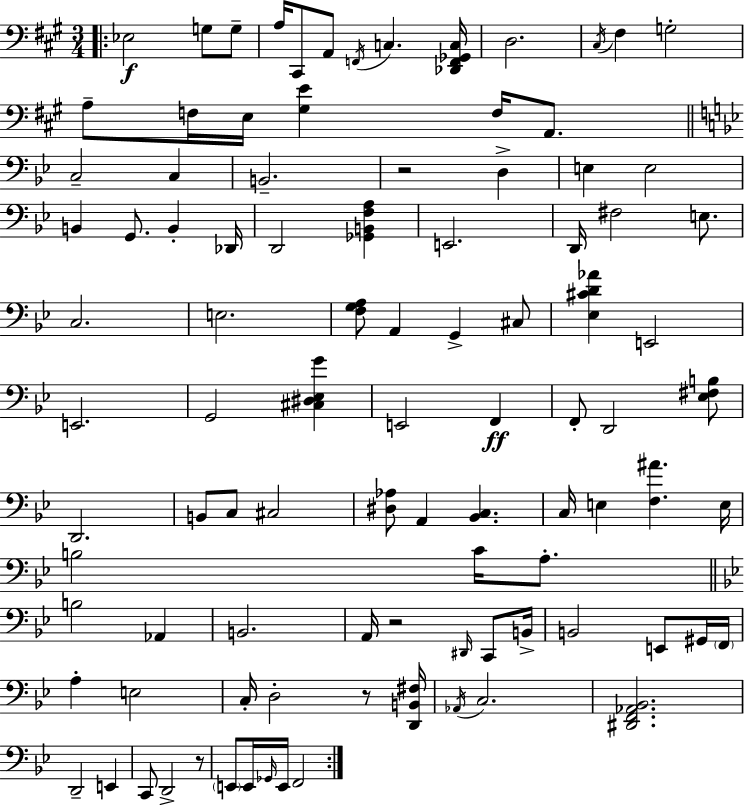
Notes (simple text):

Eb3/h G3/e G3/e A3/s C#2/e A2/e {F2/s} C3/q. [Db2,F2,Gb2,C3]/s D3/h. {C#3/s} F#3/q G3/h A3/e F3/s E3/s [G#3,E4]/q F3/s A2/e. C3/h C3/q B2/h. R/h D3/q E3/q E3/h B2/q G2/e. B2/q Db2/s D2/h [Gb2,B2,F3,A3]/q E2/h. D2/s F#3/h E3/e. C3/h. E3/h. [F3,G3,A3]/e A2/q G2/q C#3/e [Eb3,C#4,D4,Ab4]/q E2/h E2/h. G2/h [C#3,D#3,Eb3,G4]/q E2/h F2/q F2/e D2/h [Eb3,F#3,B3]/e D2/h. B2/e C3/e C#3/h [D#3,Ab3]/e A2/q [Bb2,C3]/q. C3/s E3/q [F3,A#4]/q. E3/s B3/h C4/s A3/e. B3/h Ab2/q B2/h. A2/s R/h {D#2/s} C2/e B2/s B2/h E2/e G#2/s F2/s A3/q E3/h C3/s D3/h R/e [D2,B2,F#3]/s {Ab2/s} C3/h. [D#2,F2,Ab2,Bb2]/h. D2/h E2/q C2/e D2/h R/e E2/e E2/s {Gb2/s} E2/s F2/h